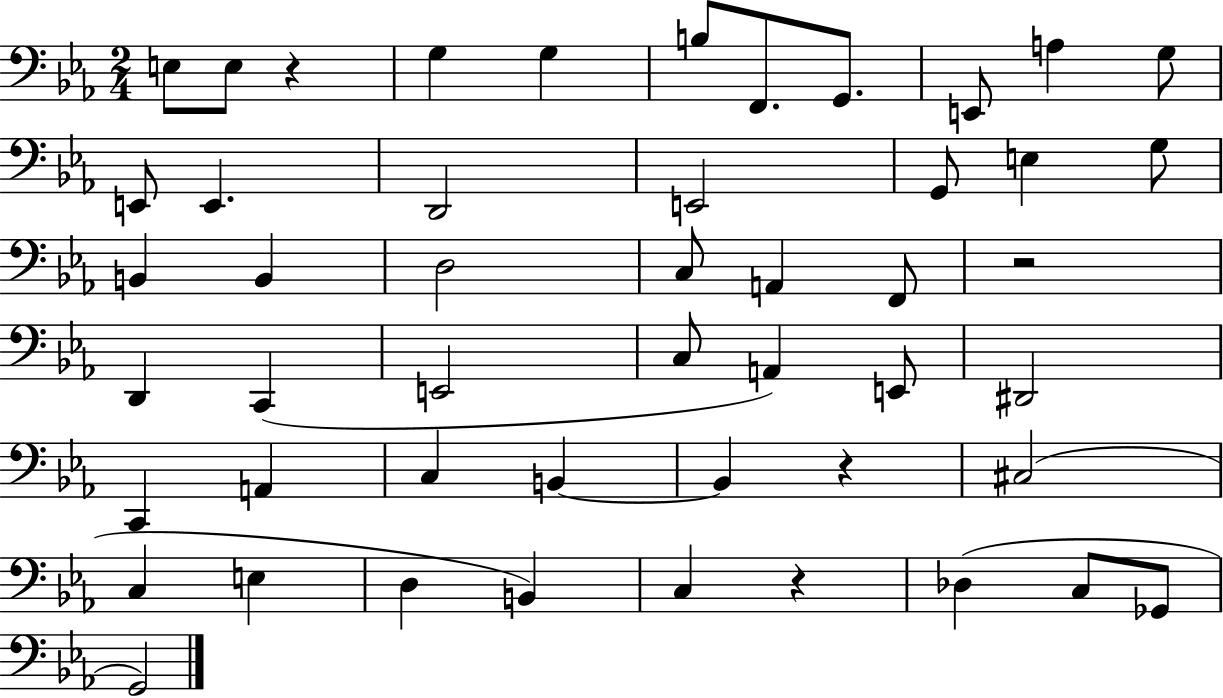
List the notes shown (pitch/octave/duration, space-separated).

E3/e E3/e R/q G3/q G3/q B3/e F2/e. G2/e. E2/e A3/q G3/e E2/e E2/q. D2/h E2/h G2/e E3/q G3/e B2/q B2/q D3/h C3/e A2/q F2/e R/h D2/q C2/q E2/h C3/e A2/q E2/e D#2/h C2/q A2/q C3/q B2/q B2/q R/q C#3/h C3/q E3/q D3/q B2/q C3/q R/q Db3/q C3/e Gb2/e G2/h